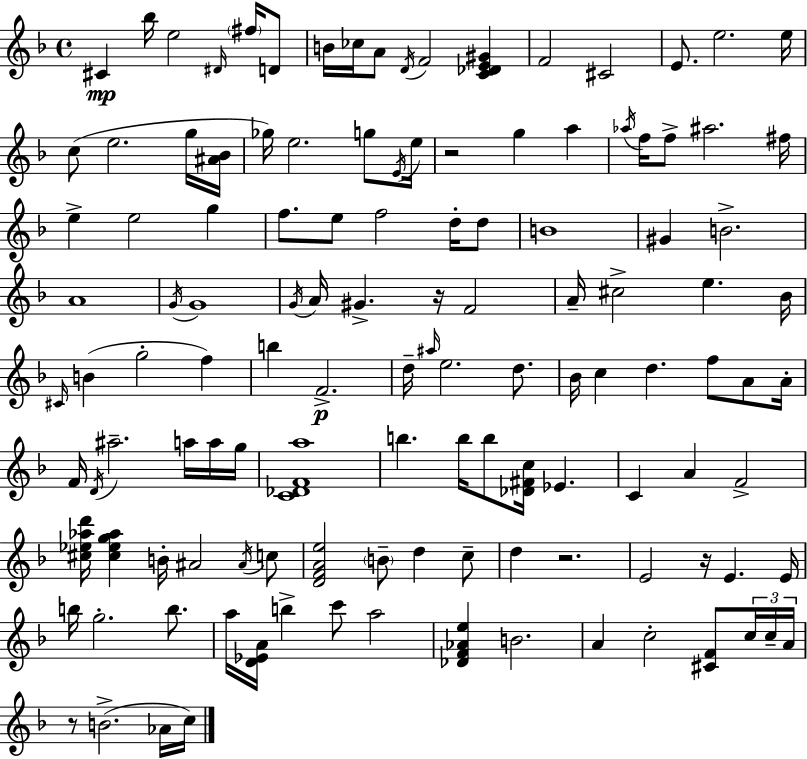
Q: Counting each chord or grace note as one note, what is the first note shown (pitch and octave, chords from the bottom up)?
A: C#4